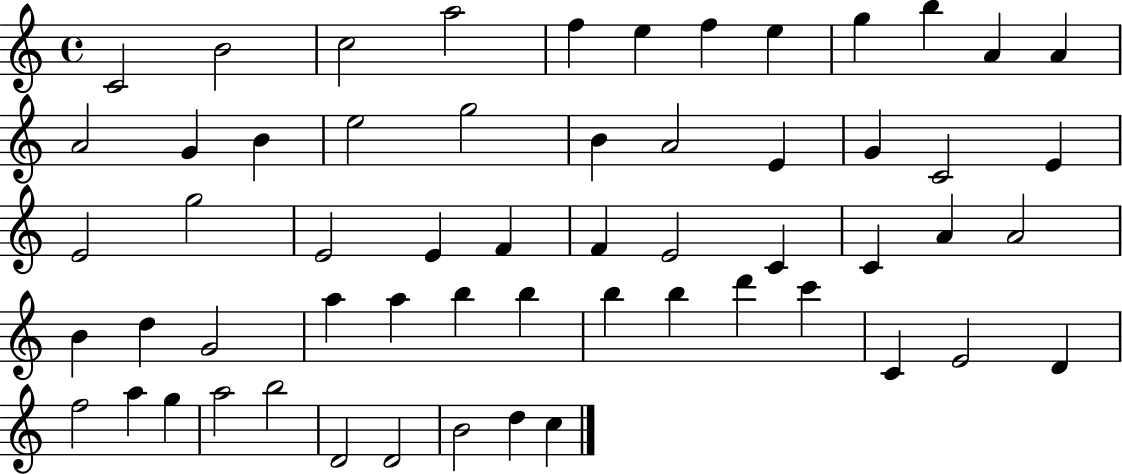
X:1
T:
M:C
L:1/8
K:C
C4 B4 | c4 a4 | f2 e2 f2 e2 | g2 b2 A2 A2 |
A4 G2 B2 | e4 g4 | B2 A4 E2 | G2 C4 E2 |
E4 g4 | E4 E2 F2 | F2 E4 C2 | C2 A2 A4 |
B2 d2 G4 | a2 a2 b2 b2 | b2 b2 d'2 c'2 | C2 E4 D2 |
f4 a2 g2 | a4 b4 | D4 D4 | B4 d2 c2 |]